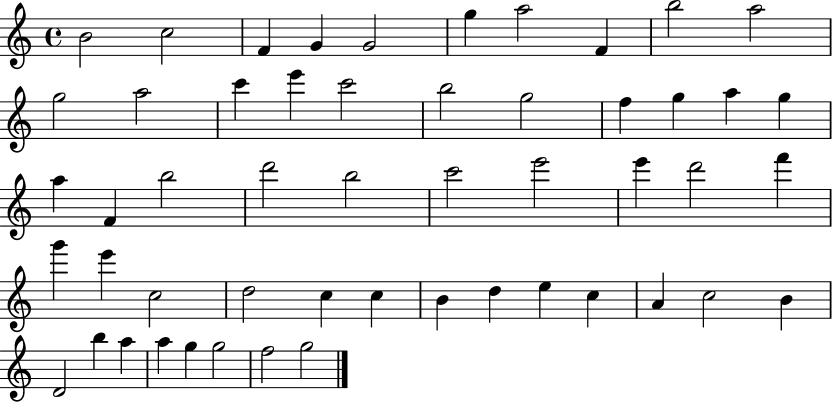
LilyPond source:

{
  \clef treble
  \time 4/4
  \defaultTimeSignature
  \key c \major
  b'2 c''2 | f'4 g'4 g'2 | g''4 a''2 f'4 | b''2 a''2 | \break g''2 a''2 | c'''4 e'''4 c'''2 | b''2 g''2 | f''4 g''4 a''4 g''4 | \break a''4 f'4 b''2 | d'''2 b''2 | c'''2 e'''2 | e'''4 d'''2 f'''4 | \break g'''4 e'''4 c''2 | d''2 c''4 c''4 | b'4 d''4 e''4 c''4 | a'4 c''2 b'4 | \break d'2 b''4 a''4 | a''4 g''4 g''2 | f''2 g''2 | \bar "|."
}